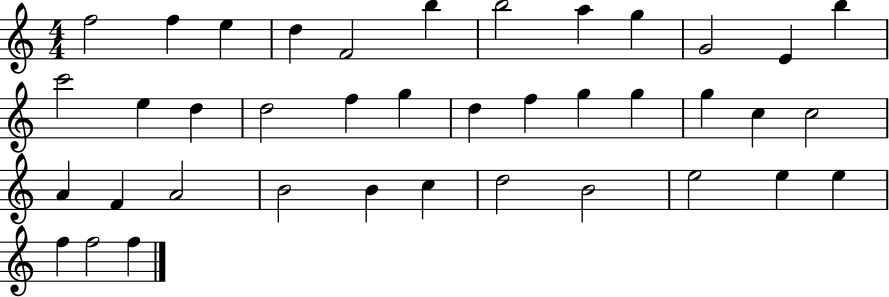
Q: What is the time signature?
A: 4/4